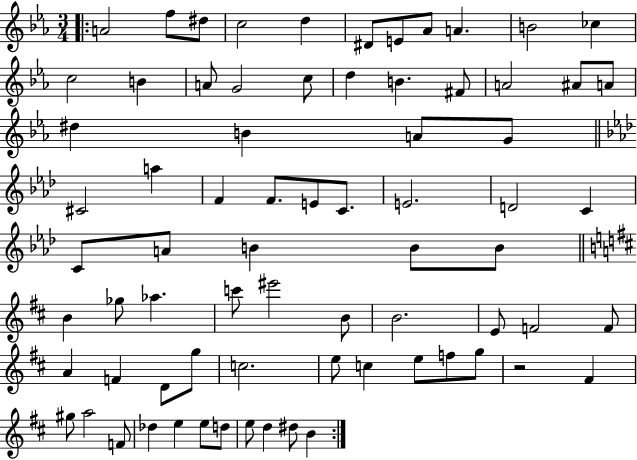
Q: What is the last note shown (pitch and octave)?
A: B4